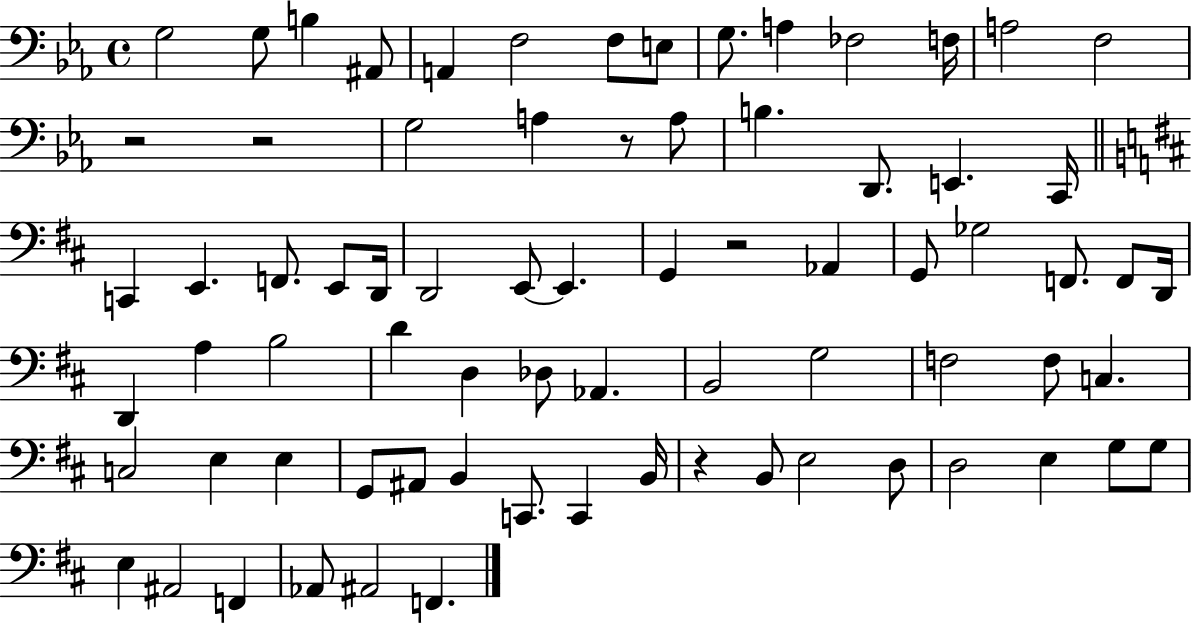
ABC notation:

X:1
T:
M:C
L:1/8
K:Eb clef=bass
G,4 G, =B,2 ^A,, | =A,,2 F,4 F, =E, | G,3/2 =A,2 _F,4 =F,/2 | =A,4 F,4 |
z4 z4 | G,4 =A,2 z =A, | =B,3 D,,3/2 =E,,3 C,,/2 ||
K:Bm clef=bass
=C,,2 E,,3 =F,,3/2 E,, D,,/2 | D,,4 E,,- E,,3 | G,,2 z4 _A,,2 | G,, _G,4 =F,,3/2 =F,, D,,/2 |
D,,2 A,2 B,4 | D2 D,2 _D, _A,,3 | B,,4 G,4 | =F,4 =F, =C,3 |
=C,4 E,2 E,2 | G,, ^A,, B,,2 =C,,3/2 =C,,2 B,,/2 | z2 B,, E,4 D, | D,4 E,2 G, G, |
E,2 ^A,,4 =F,,2 | _A,, ^A,,4 =F,,3 |]